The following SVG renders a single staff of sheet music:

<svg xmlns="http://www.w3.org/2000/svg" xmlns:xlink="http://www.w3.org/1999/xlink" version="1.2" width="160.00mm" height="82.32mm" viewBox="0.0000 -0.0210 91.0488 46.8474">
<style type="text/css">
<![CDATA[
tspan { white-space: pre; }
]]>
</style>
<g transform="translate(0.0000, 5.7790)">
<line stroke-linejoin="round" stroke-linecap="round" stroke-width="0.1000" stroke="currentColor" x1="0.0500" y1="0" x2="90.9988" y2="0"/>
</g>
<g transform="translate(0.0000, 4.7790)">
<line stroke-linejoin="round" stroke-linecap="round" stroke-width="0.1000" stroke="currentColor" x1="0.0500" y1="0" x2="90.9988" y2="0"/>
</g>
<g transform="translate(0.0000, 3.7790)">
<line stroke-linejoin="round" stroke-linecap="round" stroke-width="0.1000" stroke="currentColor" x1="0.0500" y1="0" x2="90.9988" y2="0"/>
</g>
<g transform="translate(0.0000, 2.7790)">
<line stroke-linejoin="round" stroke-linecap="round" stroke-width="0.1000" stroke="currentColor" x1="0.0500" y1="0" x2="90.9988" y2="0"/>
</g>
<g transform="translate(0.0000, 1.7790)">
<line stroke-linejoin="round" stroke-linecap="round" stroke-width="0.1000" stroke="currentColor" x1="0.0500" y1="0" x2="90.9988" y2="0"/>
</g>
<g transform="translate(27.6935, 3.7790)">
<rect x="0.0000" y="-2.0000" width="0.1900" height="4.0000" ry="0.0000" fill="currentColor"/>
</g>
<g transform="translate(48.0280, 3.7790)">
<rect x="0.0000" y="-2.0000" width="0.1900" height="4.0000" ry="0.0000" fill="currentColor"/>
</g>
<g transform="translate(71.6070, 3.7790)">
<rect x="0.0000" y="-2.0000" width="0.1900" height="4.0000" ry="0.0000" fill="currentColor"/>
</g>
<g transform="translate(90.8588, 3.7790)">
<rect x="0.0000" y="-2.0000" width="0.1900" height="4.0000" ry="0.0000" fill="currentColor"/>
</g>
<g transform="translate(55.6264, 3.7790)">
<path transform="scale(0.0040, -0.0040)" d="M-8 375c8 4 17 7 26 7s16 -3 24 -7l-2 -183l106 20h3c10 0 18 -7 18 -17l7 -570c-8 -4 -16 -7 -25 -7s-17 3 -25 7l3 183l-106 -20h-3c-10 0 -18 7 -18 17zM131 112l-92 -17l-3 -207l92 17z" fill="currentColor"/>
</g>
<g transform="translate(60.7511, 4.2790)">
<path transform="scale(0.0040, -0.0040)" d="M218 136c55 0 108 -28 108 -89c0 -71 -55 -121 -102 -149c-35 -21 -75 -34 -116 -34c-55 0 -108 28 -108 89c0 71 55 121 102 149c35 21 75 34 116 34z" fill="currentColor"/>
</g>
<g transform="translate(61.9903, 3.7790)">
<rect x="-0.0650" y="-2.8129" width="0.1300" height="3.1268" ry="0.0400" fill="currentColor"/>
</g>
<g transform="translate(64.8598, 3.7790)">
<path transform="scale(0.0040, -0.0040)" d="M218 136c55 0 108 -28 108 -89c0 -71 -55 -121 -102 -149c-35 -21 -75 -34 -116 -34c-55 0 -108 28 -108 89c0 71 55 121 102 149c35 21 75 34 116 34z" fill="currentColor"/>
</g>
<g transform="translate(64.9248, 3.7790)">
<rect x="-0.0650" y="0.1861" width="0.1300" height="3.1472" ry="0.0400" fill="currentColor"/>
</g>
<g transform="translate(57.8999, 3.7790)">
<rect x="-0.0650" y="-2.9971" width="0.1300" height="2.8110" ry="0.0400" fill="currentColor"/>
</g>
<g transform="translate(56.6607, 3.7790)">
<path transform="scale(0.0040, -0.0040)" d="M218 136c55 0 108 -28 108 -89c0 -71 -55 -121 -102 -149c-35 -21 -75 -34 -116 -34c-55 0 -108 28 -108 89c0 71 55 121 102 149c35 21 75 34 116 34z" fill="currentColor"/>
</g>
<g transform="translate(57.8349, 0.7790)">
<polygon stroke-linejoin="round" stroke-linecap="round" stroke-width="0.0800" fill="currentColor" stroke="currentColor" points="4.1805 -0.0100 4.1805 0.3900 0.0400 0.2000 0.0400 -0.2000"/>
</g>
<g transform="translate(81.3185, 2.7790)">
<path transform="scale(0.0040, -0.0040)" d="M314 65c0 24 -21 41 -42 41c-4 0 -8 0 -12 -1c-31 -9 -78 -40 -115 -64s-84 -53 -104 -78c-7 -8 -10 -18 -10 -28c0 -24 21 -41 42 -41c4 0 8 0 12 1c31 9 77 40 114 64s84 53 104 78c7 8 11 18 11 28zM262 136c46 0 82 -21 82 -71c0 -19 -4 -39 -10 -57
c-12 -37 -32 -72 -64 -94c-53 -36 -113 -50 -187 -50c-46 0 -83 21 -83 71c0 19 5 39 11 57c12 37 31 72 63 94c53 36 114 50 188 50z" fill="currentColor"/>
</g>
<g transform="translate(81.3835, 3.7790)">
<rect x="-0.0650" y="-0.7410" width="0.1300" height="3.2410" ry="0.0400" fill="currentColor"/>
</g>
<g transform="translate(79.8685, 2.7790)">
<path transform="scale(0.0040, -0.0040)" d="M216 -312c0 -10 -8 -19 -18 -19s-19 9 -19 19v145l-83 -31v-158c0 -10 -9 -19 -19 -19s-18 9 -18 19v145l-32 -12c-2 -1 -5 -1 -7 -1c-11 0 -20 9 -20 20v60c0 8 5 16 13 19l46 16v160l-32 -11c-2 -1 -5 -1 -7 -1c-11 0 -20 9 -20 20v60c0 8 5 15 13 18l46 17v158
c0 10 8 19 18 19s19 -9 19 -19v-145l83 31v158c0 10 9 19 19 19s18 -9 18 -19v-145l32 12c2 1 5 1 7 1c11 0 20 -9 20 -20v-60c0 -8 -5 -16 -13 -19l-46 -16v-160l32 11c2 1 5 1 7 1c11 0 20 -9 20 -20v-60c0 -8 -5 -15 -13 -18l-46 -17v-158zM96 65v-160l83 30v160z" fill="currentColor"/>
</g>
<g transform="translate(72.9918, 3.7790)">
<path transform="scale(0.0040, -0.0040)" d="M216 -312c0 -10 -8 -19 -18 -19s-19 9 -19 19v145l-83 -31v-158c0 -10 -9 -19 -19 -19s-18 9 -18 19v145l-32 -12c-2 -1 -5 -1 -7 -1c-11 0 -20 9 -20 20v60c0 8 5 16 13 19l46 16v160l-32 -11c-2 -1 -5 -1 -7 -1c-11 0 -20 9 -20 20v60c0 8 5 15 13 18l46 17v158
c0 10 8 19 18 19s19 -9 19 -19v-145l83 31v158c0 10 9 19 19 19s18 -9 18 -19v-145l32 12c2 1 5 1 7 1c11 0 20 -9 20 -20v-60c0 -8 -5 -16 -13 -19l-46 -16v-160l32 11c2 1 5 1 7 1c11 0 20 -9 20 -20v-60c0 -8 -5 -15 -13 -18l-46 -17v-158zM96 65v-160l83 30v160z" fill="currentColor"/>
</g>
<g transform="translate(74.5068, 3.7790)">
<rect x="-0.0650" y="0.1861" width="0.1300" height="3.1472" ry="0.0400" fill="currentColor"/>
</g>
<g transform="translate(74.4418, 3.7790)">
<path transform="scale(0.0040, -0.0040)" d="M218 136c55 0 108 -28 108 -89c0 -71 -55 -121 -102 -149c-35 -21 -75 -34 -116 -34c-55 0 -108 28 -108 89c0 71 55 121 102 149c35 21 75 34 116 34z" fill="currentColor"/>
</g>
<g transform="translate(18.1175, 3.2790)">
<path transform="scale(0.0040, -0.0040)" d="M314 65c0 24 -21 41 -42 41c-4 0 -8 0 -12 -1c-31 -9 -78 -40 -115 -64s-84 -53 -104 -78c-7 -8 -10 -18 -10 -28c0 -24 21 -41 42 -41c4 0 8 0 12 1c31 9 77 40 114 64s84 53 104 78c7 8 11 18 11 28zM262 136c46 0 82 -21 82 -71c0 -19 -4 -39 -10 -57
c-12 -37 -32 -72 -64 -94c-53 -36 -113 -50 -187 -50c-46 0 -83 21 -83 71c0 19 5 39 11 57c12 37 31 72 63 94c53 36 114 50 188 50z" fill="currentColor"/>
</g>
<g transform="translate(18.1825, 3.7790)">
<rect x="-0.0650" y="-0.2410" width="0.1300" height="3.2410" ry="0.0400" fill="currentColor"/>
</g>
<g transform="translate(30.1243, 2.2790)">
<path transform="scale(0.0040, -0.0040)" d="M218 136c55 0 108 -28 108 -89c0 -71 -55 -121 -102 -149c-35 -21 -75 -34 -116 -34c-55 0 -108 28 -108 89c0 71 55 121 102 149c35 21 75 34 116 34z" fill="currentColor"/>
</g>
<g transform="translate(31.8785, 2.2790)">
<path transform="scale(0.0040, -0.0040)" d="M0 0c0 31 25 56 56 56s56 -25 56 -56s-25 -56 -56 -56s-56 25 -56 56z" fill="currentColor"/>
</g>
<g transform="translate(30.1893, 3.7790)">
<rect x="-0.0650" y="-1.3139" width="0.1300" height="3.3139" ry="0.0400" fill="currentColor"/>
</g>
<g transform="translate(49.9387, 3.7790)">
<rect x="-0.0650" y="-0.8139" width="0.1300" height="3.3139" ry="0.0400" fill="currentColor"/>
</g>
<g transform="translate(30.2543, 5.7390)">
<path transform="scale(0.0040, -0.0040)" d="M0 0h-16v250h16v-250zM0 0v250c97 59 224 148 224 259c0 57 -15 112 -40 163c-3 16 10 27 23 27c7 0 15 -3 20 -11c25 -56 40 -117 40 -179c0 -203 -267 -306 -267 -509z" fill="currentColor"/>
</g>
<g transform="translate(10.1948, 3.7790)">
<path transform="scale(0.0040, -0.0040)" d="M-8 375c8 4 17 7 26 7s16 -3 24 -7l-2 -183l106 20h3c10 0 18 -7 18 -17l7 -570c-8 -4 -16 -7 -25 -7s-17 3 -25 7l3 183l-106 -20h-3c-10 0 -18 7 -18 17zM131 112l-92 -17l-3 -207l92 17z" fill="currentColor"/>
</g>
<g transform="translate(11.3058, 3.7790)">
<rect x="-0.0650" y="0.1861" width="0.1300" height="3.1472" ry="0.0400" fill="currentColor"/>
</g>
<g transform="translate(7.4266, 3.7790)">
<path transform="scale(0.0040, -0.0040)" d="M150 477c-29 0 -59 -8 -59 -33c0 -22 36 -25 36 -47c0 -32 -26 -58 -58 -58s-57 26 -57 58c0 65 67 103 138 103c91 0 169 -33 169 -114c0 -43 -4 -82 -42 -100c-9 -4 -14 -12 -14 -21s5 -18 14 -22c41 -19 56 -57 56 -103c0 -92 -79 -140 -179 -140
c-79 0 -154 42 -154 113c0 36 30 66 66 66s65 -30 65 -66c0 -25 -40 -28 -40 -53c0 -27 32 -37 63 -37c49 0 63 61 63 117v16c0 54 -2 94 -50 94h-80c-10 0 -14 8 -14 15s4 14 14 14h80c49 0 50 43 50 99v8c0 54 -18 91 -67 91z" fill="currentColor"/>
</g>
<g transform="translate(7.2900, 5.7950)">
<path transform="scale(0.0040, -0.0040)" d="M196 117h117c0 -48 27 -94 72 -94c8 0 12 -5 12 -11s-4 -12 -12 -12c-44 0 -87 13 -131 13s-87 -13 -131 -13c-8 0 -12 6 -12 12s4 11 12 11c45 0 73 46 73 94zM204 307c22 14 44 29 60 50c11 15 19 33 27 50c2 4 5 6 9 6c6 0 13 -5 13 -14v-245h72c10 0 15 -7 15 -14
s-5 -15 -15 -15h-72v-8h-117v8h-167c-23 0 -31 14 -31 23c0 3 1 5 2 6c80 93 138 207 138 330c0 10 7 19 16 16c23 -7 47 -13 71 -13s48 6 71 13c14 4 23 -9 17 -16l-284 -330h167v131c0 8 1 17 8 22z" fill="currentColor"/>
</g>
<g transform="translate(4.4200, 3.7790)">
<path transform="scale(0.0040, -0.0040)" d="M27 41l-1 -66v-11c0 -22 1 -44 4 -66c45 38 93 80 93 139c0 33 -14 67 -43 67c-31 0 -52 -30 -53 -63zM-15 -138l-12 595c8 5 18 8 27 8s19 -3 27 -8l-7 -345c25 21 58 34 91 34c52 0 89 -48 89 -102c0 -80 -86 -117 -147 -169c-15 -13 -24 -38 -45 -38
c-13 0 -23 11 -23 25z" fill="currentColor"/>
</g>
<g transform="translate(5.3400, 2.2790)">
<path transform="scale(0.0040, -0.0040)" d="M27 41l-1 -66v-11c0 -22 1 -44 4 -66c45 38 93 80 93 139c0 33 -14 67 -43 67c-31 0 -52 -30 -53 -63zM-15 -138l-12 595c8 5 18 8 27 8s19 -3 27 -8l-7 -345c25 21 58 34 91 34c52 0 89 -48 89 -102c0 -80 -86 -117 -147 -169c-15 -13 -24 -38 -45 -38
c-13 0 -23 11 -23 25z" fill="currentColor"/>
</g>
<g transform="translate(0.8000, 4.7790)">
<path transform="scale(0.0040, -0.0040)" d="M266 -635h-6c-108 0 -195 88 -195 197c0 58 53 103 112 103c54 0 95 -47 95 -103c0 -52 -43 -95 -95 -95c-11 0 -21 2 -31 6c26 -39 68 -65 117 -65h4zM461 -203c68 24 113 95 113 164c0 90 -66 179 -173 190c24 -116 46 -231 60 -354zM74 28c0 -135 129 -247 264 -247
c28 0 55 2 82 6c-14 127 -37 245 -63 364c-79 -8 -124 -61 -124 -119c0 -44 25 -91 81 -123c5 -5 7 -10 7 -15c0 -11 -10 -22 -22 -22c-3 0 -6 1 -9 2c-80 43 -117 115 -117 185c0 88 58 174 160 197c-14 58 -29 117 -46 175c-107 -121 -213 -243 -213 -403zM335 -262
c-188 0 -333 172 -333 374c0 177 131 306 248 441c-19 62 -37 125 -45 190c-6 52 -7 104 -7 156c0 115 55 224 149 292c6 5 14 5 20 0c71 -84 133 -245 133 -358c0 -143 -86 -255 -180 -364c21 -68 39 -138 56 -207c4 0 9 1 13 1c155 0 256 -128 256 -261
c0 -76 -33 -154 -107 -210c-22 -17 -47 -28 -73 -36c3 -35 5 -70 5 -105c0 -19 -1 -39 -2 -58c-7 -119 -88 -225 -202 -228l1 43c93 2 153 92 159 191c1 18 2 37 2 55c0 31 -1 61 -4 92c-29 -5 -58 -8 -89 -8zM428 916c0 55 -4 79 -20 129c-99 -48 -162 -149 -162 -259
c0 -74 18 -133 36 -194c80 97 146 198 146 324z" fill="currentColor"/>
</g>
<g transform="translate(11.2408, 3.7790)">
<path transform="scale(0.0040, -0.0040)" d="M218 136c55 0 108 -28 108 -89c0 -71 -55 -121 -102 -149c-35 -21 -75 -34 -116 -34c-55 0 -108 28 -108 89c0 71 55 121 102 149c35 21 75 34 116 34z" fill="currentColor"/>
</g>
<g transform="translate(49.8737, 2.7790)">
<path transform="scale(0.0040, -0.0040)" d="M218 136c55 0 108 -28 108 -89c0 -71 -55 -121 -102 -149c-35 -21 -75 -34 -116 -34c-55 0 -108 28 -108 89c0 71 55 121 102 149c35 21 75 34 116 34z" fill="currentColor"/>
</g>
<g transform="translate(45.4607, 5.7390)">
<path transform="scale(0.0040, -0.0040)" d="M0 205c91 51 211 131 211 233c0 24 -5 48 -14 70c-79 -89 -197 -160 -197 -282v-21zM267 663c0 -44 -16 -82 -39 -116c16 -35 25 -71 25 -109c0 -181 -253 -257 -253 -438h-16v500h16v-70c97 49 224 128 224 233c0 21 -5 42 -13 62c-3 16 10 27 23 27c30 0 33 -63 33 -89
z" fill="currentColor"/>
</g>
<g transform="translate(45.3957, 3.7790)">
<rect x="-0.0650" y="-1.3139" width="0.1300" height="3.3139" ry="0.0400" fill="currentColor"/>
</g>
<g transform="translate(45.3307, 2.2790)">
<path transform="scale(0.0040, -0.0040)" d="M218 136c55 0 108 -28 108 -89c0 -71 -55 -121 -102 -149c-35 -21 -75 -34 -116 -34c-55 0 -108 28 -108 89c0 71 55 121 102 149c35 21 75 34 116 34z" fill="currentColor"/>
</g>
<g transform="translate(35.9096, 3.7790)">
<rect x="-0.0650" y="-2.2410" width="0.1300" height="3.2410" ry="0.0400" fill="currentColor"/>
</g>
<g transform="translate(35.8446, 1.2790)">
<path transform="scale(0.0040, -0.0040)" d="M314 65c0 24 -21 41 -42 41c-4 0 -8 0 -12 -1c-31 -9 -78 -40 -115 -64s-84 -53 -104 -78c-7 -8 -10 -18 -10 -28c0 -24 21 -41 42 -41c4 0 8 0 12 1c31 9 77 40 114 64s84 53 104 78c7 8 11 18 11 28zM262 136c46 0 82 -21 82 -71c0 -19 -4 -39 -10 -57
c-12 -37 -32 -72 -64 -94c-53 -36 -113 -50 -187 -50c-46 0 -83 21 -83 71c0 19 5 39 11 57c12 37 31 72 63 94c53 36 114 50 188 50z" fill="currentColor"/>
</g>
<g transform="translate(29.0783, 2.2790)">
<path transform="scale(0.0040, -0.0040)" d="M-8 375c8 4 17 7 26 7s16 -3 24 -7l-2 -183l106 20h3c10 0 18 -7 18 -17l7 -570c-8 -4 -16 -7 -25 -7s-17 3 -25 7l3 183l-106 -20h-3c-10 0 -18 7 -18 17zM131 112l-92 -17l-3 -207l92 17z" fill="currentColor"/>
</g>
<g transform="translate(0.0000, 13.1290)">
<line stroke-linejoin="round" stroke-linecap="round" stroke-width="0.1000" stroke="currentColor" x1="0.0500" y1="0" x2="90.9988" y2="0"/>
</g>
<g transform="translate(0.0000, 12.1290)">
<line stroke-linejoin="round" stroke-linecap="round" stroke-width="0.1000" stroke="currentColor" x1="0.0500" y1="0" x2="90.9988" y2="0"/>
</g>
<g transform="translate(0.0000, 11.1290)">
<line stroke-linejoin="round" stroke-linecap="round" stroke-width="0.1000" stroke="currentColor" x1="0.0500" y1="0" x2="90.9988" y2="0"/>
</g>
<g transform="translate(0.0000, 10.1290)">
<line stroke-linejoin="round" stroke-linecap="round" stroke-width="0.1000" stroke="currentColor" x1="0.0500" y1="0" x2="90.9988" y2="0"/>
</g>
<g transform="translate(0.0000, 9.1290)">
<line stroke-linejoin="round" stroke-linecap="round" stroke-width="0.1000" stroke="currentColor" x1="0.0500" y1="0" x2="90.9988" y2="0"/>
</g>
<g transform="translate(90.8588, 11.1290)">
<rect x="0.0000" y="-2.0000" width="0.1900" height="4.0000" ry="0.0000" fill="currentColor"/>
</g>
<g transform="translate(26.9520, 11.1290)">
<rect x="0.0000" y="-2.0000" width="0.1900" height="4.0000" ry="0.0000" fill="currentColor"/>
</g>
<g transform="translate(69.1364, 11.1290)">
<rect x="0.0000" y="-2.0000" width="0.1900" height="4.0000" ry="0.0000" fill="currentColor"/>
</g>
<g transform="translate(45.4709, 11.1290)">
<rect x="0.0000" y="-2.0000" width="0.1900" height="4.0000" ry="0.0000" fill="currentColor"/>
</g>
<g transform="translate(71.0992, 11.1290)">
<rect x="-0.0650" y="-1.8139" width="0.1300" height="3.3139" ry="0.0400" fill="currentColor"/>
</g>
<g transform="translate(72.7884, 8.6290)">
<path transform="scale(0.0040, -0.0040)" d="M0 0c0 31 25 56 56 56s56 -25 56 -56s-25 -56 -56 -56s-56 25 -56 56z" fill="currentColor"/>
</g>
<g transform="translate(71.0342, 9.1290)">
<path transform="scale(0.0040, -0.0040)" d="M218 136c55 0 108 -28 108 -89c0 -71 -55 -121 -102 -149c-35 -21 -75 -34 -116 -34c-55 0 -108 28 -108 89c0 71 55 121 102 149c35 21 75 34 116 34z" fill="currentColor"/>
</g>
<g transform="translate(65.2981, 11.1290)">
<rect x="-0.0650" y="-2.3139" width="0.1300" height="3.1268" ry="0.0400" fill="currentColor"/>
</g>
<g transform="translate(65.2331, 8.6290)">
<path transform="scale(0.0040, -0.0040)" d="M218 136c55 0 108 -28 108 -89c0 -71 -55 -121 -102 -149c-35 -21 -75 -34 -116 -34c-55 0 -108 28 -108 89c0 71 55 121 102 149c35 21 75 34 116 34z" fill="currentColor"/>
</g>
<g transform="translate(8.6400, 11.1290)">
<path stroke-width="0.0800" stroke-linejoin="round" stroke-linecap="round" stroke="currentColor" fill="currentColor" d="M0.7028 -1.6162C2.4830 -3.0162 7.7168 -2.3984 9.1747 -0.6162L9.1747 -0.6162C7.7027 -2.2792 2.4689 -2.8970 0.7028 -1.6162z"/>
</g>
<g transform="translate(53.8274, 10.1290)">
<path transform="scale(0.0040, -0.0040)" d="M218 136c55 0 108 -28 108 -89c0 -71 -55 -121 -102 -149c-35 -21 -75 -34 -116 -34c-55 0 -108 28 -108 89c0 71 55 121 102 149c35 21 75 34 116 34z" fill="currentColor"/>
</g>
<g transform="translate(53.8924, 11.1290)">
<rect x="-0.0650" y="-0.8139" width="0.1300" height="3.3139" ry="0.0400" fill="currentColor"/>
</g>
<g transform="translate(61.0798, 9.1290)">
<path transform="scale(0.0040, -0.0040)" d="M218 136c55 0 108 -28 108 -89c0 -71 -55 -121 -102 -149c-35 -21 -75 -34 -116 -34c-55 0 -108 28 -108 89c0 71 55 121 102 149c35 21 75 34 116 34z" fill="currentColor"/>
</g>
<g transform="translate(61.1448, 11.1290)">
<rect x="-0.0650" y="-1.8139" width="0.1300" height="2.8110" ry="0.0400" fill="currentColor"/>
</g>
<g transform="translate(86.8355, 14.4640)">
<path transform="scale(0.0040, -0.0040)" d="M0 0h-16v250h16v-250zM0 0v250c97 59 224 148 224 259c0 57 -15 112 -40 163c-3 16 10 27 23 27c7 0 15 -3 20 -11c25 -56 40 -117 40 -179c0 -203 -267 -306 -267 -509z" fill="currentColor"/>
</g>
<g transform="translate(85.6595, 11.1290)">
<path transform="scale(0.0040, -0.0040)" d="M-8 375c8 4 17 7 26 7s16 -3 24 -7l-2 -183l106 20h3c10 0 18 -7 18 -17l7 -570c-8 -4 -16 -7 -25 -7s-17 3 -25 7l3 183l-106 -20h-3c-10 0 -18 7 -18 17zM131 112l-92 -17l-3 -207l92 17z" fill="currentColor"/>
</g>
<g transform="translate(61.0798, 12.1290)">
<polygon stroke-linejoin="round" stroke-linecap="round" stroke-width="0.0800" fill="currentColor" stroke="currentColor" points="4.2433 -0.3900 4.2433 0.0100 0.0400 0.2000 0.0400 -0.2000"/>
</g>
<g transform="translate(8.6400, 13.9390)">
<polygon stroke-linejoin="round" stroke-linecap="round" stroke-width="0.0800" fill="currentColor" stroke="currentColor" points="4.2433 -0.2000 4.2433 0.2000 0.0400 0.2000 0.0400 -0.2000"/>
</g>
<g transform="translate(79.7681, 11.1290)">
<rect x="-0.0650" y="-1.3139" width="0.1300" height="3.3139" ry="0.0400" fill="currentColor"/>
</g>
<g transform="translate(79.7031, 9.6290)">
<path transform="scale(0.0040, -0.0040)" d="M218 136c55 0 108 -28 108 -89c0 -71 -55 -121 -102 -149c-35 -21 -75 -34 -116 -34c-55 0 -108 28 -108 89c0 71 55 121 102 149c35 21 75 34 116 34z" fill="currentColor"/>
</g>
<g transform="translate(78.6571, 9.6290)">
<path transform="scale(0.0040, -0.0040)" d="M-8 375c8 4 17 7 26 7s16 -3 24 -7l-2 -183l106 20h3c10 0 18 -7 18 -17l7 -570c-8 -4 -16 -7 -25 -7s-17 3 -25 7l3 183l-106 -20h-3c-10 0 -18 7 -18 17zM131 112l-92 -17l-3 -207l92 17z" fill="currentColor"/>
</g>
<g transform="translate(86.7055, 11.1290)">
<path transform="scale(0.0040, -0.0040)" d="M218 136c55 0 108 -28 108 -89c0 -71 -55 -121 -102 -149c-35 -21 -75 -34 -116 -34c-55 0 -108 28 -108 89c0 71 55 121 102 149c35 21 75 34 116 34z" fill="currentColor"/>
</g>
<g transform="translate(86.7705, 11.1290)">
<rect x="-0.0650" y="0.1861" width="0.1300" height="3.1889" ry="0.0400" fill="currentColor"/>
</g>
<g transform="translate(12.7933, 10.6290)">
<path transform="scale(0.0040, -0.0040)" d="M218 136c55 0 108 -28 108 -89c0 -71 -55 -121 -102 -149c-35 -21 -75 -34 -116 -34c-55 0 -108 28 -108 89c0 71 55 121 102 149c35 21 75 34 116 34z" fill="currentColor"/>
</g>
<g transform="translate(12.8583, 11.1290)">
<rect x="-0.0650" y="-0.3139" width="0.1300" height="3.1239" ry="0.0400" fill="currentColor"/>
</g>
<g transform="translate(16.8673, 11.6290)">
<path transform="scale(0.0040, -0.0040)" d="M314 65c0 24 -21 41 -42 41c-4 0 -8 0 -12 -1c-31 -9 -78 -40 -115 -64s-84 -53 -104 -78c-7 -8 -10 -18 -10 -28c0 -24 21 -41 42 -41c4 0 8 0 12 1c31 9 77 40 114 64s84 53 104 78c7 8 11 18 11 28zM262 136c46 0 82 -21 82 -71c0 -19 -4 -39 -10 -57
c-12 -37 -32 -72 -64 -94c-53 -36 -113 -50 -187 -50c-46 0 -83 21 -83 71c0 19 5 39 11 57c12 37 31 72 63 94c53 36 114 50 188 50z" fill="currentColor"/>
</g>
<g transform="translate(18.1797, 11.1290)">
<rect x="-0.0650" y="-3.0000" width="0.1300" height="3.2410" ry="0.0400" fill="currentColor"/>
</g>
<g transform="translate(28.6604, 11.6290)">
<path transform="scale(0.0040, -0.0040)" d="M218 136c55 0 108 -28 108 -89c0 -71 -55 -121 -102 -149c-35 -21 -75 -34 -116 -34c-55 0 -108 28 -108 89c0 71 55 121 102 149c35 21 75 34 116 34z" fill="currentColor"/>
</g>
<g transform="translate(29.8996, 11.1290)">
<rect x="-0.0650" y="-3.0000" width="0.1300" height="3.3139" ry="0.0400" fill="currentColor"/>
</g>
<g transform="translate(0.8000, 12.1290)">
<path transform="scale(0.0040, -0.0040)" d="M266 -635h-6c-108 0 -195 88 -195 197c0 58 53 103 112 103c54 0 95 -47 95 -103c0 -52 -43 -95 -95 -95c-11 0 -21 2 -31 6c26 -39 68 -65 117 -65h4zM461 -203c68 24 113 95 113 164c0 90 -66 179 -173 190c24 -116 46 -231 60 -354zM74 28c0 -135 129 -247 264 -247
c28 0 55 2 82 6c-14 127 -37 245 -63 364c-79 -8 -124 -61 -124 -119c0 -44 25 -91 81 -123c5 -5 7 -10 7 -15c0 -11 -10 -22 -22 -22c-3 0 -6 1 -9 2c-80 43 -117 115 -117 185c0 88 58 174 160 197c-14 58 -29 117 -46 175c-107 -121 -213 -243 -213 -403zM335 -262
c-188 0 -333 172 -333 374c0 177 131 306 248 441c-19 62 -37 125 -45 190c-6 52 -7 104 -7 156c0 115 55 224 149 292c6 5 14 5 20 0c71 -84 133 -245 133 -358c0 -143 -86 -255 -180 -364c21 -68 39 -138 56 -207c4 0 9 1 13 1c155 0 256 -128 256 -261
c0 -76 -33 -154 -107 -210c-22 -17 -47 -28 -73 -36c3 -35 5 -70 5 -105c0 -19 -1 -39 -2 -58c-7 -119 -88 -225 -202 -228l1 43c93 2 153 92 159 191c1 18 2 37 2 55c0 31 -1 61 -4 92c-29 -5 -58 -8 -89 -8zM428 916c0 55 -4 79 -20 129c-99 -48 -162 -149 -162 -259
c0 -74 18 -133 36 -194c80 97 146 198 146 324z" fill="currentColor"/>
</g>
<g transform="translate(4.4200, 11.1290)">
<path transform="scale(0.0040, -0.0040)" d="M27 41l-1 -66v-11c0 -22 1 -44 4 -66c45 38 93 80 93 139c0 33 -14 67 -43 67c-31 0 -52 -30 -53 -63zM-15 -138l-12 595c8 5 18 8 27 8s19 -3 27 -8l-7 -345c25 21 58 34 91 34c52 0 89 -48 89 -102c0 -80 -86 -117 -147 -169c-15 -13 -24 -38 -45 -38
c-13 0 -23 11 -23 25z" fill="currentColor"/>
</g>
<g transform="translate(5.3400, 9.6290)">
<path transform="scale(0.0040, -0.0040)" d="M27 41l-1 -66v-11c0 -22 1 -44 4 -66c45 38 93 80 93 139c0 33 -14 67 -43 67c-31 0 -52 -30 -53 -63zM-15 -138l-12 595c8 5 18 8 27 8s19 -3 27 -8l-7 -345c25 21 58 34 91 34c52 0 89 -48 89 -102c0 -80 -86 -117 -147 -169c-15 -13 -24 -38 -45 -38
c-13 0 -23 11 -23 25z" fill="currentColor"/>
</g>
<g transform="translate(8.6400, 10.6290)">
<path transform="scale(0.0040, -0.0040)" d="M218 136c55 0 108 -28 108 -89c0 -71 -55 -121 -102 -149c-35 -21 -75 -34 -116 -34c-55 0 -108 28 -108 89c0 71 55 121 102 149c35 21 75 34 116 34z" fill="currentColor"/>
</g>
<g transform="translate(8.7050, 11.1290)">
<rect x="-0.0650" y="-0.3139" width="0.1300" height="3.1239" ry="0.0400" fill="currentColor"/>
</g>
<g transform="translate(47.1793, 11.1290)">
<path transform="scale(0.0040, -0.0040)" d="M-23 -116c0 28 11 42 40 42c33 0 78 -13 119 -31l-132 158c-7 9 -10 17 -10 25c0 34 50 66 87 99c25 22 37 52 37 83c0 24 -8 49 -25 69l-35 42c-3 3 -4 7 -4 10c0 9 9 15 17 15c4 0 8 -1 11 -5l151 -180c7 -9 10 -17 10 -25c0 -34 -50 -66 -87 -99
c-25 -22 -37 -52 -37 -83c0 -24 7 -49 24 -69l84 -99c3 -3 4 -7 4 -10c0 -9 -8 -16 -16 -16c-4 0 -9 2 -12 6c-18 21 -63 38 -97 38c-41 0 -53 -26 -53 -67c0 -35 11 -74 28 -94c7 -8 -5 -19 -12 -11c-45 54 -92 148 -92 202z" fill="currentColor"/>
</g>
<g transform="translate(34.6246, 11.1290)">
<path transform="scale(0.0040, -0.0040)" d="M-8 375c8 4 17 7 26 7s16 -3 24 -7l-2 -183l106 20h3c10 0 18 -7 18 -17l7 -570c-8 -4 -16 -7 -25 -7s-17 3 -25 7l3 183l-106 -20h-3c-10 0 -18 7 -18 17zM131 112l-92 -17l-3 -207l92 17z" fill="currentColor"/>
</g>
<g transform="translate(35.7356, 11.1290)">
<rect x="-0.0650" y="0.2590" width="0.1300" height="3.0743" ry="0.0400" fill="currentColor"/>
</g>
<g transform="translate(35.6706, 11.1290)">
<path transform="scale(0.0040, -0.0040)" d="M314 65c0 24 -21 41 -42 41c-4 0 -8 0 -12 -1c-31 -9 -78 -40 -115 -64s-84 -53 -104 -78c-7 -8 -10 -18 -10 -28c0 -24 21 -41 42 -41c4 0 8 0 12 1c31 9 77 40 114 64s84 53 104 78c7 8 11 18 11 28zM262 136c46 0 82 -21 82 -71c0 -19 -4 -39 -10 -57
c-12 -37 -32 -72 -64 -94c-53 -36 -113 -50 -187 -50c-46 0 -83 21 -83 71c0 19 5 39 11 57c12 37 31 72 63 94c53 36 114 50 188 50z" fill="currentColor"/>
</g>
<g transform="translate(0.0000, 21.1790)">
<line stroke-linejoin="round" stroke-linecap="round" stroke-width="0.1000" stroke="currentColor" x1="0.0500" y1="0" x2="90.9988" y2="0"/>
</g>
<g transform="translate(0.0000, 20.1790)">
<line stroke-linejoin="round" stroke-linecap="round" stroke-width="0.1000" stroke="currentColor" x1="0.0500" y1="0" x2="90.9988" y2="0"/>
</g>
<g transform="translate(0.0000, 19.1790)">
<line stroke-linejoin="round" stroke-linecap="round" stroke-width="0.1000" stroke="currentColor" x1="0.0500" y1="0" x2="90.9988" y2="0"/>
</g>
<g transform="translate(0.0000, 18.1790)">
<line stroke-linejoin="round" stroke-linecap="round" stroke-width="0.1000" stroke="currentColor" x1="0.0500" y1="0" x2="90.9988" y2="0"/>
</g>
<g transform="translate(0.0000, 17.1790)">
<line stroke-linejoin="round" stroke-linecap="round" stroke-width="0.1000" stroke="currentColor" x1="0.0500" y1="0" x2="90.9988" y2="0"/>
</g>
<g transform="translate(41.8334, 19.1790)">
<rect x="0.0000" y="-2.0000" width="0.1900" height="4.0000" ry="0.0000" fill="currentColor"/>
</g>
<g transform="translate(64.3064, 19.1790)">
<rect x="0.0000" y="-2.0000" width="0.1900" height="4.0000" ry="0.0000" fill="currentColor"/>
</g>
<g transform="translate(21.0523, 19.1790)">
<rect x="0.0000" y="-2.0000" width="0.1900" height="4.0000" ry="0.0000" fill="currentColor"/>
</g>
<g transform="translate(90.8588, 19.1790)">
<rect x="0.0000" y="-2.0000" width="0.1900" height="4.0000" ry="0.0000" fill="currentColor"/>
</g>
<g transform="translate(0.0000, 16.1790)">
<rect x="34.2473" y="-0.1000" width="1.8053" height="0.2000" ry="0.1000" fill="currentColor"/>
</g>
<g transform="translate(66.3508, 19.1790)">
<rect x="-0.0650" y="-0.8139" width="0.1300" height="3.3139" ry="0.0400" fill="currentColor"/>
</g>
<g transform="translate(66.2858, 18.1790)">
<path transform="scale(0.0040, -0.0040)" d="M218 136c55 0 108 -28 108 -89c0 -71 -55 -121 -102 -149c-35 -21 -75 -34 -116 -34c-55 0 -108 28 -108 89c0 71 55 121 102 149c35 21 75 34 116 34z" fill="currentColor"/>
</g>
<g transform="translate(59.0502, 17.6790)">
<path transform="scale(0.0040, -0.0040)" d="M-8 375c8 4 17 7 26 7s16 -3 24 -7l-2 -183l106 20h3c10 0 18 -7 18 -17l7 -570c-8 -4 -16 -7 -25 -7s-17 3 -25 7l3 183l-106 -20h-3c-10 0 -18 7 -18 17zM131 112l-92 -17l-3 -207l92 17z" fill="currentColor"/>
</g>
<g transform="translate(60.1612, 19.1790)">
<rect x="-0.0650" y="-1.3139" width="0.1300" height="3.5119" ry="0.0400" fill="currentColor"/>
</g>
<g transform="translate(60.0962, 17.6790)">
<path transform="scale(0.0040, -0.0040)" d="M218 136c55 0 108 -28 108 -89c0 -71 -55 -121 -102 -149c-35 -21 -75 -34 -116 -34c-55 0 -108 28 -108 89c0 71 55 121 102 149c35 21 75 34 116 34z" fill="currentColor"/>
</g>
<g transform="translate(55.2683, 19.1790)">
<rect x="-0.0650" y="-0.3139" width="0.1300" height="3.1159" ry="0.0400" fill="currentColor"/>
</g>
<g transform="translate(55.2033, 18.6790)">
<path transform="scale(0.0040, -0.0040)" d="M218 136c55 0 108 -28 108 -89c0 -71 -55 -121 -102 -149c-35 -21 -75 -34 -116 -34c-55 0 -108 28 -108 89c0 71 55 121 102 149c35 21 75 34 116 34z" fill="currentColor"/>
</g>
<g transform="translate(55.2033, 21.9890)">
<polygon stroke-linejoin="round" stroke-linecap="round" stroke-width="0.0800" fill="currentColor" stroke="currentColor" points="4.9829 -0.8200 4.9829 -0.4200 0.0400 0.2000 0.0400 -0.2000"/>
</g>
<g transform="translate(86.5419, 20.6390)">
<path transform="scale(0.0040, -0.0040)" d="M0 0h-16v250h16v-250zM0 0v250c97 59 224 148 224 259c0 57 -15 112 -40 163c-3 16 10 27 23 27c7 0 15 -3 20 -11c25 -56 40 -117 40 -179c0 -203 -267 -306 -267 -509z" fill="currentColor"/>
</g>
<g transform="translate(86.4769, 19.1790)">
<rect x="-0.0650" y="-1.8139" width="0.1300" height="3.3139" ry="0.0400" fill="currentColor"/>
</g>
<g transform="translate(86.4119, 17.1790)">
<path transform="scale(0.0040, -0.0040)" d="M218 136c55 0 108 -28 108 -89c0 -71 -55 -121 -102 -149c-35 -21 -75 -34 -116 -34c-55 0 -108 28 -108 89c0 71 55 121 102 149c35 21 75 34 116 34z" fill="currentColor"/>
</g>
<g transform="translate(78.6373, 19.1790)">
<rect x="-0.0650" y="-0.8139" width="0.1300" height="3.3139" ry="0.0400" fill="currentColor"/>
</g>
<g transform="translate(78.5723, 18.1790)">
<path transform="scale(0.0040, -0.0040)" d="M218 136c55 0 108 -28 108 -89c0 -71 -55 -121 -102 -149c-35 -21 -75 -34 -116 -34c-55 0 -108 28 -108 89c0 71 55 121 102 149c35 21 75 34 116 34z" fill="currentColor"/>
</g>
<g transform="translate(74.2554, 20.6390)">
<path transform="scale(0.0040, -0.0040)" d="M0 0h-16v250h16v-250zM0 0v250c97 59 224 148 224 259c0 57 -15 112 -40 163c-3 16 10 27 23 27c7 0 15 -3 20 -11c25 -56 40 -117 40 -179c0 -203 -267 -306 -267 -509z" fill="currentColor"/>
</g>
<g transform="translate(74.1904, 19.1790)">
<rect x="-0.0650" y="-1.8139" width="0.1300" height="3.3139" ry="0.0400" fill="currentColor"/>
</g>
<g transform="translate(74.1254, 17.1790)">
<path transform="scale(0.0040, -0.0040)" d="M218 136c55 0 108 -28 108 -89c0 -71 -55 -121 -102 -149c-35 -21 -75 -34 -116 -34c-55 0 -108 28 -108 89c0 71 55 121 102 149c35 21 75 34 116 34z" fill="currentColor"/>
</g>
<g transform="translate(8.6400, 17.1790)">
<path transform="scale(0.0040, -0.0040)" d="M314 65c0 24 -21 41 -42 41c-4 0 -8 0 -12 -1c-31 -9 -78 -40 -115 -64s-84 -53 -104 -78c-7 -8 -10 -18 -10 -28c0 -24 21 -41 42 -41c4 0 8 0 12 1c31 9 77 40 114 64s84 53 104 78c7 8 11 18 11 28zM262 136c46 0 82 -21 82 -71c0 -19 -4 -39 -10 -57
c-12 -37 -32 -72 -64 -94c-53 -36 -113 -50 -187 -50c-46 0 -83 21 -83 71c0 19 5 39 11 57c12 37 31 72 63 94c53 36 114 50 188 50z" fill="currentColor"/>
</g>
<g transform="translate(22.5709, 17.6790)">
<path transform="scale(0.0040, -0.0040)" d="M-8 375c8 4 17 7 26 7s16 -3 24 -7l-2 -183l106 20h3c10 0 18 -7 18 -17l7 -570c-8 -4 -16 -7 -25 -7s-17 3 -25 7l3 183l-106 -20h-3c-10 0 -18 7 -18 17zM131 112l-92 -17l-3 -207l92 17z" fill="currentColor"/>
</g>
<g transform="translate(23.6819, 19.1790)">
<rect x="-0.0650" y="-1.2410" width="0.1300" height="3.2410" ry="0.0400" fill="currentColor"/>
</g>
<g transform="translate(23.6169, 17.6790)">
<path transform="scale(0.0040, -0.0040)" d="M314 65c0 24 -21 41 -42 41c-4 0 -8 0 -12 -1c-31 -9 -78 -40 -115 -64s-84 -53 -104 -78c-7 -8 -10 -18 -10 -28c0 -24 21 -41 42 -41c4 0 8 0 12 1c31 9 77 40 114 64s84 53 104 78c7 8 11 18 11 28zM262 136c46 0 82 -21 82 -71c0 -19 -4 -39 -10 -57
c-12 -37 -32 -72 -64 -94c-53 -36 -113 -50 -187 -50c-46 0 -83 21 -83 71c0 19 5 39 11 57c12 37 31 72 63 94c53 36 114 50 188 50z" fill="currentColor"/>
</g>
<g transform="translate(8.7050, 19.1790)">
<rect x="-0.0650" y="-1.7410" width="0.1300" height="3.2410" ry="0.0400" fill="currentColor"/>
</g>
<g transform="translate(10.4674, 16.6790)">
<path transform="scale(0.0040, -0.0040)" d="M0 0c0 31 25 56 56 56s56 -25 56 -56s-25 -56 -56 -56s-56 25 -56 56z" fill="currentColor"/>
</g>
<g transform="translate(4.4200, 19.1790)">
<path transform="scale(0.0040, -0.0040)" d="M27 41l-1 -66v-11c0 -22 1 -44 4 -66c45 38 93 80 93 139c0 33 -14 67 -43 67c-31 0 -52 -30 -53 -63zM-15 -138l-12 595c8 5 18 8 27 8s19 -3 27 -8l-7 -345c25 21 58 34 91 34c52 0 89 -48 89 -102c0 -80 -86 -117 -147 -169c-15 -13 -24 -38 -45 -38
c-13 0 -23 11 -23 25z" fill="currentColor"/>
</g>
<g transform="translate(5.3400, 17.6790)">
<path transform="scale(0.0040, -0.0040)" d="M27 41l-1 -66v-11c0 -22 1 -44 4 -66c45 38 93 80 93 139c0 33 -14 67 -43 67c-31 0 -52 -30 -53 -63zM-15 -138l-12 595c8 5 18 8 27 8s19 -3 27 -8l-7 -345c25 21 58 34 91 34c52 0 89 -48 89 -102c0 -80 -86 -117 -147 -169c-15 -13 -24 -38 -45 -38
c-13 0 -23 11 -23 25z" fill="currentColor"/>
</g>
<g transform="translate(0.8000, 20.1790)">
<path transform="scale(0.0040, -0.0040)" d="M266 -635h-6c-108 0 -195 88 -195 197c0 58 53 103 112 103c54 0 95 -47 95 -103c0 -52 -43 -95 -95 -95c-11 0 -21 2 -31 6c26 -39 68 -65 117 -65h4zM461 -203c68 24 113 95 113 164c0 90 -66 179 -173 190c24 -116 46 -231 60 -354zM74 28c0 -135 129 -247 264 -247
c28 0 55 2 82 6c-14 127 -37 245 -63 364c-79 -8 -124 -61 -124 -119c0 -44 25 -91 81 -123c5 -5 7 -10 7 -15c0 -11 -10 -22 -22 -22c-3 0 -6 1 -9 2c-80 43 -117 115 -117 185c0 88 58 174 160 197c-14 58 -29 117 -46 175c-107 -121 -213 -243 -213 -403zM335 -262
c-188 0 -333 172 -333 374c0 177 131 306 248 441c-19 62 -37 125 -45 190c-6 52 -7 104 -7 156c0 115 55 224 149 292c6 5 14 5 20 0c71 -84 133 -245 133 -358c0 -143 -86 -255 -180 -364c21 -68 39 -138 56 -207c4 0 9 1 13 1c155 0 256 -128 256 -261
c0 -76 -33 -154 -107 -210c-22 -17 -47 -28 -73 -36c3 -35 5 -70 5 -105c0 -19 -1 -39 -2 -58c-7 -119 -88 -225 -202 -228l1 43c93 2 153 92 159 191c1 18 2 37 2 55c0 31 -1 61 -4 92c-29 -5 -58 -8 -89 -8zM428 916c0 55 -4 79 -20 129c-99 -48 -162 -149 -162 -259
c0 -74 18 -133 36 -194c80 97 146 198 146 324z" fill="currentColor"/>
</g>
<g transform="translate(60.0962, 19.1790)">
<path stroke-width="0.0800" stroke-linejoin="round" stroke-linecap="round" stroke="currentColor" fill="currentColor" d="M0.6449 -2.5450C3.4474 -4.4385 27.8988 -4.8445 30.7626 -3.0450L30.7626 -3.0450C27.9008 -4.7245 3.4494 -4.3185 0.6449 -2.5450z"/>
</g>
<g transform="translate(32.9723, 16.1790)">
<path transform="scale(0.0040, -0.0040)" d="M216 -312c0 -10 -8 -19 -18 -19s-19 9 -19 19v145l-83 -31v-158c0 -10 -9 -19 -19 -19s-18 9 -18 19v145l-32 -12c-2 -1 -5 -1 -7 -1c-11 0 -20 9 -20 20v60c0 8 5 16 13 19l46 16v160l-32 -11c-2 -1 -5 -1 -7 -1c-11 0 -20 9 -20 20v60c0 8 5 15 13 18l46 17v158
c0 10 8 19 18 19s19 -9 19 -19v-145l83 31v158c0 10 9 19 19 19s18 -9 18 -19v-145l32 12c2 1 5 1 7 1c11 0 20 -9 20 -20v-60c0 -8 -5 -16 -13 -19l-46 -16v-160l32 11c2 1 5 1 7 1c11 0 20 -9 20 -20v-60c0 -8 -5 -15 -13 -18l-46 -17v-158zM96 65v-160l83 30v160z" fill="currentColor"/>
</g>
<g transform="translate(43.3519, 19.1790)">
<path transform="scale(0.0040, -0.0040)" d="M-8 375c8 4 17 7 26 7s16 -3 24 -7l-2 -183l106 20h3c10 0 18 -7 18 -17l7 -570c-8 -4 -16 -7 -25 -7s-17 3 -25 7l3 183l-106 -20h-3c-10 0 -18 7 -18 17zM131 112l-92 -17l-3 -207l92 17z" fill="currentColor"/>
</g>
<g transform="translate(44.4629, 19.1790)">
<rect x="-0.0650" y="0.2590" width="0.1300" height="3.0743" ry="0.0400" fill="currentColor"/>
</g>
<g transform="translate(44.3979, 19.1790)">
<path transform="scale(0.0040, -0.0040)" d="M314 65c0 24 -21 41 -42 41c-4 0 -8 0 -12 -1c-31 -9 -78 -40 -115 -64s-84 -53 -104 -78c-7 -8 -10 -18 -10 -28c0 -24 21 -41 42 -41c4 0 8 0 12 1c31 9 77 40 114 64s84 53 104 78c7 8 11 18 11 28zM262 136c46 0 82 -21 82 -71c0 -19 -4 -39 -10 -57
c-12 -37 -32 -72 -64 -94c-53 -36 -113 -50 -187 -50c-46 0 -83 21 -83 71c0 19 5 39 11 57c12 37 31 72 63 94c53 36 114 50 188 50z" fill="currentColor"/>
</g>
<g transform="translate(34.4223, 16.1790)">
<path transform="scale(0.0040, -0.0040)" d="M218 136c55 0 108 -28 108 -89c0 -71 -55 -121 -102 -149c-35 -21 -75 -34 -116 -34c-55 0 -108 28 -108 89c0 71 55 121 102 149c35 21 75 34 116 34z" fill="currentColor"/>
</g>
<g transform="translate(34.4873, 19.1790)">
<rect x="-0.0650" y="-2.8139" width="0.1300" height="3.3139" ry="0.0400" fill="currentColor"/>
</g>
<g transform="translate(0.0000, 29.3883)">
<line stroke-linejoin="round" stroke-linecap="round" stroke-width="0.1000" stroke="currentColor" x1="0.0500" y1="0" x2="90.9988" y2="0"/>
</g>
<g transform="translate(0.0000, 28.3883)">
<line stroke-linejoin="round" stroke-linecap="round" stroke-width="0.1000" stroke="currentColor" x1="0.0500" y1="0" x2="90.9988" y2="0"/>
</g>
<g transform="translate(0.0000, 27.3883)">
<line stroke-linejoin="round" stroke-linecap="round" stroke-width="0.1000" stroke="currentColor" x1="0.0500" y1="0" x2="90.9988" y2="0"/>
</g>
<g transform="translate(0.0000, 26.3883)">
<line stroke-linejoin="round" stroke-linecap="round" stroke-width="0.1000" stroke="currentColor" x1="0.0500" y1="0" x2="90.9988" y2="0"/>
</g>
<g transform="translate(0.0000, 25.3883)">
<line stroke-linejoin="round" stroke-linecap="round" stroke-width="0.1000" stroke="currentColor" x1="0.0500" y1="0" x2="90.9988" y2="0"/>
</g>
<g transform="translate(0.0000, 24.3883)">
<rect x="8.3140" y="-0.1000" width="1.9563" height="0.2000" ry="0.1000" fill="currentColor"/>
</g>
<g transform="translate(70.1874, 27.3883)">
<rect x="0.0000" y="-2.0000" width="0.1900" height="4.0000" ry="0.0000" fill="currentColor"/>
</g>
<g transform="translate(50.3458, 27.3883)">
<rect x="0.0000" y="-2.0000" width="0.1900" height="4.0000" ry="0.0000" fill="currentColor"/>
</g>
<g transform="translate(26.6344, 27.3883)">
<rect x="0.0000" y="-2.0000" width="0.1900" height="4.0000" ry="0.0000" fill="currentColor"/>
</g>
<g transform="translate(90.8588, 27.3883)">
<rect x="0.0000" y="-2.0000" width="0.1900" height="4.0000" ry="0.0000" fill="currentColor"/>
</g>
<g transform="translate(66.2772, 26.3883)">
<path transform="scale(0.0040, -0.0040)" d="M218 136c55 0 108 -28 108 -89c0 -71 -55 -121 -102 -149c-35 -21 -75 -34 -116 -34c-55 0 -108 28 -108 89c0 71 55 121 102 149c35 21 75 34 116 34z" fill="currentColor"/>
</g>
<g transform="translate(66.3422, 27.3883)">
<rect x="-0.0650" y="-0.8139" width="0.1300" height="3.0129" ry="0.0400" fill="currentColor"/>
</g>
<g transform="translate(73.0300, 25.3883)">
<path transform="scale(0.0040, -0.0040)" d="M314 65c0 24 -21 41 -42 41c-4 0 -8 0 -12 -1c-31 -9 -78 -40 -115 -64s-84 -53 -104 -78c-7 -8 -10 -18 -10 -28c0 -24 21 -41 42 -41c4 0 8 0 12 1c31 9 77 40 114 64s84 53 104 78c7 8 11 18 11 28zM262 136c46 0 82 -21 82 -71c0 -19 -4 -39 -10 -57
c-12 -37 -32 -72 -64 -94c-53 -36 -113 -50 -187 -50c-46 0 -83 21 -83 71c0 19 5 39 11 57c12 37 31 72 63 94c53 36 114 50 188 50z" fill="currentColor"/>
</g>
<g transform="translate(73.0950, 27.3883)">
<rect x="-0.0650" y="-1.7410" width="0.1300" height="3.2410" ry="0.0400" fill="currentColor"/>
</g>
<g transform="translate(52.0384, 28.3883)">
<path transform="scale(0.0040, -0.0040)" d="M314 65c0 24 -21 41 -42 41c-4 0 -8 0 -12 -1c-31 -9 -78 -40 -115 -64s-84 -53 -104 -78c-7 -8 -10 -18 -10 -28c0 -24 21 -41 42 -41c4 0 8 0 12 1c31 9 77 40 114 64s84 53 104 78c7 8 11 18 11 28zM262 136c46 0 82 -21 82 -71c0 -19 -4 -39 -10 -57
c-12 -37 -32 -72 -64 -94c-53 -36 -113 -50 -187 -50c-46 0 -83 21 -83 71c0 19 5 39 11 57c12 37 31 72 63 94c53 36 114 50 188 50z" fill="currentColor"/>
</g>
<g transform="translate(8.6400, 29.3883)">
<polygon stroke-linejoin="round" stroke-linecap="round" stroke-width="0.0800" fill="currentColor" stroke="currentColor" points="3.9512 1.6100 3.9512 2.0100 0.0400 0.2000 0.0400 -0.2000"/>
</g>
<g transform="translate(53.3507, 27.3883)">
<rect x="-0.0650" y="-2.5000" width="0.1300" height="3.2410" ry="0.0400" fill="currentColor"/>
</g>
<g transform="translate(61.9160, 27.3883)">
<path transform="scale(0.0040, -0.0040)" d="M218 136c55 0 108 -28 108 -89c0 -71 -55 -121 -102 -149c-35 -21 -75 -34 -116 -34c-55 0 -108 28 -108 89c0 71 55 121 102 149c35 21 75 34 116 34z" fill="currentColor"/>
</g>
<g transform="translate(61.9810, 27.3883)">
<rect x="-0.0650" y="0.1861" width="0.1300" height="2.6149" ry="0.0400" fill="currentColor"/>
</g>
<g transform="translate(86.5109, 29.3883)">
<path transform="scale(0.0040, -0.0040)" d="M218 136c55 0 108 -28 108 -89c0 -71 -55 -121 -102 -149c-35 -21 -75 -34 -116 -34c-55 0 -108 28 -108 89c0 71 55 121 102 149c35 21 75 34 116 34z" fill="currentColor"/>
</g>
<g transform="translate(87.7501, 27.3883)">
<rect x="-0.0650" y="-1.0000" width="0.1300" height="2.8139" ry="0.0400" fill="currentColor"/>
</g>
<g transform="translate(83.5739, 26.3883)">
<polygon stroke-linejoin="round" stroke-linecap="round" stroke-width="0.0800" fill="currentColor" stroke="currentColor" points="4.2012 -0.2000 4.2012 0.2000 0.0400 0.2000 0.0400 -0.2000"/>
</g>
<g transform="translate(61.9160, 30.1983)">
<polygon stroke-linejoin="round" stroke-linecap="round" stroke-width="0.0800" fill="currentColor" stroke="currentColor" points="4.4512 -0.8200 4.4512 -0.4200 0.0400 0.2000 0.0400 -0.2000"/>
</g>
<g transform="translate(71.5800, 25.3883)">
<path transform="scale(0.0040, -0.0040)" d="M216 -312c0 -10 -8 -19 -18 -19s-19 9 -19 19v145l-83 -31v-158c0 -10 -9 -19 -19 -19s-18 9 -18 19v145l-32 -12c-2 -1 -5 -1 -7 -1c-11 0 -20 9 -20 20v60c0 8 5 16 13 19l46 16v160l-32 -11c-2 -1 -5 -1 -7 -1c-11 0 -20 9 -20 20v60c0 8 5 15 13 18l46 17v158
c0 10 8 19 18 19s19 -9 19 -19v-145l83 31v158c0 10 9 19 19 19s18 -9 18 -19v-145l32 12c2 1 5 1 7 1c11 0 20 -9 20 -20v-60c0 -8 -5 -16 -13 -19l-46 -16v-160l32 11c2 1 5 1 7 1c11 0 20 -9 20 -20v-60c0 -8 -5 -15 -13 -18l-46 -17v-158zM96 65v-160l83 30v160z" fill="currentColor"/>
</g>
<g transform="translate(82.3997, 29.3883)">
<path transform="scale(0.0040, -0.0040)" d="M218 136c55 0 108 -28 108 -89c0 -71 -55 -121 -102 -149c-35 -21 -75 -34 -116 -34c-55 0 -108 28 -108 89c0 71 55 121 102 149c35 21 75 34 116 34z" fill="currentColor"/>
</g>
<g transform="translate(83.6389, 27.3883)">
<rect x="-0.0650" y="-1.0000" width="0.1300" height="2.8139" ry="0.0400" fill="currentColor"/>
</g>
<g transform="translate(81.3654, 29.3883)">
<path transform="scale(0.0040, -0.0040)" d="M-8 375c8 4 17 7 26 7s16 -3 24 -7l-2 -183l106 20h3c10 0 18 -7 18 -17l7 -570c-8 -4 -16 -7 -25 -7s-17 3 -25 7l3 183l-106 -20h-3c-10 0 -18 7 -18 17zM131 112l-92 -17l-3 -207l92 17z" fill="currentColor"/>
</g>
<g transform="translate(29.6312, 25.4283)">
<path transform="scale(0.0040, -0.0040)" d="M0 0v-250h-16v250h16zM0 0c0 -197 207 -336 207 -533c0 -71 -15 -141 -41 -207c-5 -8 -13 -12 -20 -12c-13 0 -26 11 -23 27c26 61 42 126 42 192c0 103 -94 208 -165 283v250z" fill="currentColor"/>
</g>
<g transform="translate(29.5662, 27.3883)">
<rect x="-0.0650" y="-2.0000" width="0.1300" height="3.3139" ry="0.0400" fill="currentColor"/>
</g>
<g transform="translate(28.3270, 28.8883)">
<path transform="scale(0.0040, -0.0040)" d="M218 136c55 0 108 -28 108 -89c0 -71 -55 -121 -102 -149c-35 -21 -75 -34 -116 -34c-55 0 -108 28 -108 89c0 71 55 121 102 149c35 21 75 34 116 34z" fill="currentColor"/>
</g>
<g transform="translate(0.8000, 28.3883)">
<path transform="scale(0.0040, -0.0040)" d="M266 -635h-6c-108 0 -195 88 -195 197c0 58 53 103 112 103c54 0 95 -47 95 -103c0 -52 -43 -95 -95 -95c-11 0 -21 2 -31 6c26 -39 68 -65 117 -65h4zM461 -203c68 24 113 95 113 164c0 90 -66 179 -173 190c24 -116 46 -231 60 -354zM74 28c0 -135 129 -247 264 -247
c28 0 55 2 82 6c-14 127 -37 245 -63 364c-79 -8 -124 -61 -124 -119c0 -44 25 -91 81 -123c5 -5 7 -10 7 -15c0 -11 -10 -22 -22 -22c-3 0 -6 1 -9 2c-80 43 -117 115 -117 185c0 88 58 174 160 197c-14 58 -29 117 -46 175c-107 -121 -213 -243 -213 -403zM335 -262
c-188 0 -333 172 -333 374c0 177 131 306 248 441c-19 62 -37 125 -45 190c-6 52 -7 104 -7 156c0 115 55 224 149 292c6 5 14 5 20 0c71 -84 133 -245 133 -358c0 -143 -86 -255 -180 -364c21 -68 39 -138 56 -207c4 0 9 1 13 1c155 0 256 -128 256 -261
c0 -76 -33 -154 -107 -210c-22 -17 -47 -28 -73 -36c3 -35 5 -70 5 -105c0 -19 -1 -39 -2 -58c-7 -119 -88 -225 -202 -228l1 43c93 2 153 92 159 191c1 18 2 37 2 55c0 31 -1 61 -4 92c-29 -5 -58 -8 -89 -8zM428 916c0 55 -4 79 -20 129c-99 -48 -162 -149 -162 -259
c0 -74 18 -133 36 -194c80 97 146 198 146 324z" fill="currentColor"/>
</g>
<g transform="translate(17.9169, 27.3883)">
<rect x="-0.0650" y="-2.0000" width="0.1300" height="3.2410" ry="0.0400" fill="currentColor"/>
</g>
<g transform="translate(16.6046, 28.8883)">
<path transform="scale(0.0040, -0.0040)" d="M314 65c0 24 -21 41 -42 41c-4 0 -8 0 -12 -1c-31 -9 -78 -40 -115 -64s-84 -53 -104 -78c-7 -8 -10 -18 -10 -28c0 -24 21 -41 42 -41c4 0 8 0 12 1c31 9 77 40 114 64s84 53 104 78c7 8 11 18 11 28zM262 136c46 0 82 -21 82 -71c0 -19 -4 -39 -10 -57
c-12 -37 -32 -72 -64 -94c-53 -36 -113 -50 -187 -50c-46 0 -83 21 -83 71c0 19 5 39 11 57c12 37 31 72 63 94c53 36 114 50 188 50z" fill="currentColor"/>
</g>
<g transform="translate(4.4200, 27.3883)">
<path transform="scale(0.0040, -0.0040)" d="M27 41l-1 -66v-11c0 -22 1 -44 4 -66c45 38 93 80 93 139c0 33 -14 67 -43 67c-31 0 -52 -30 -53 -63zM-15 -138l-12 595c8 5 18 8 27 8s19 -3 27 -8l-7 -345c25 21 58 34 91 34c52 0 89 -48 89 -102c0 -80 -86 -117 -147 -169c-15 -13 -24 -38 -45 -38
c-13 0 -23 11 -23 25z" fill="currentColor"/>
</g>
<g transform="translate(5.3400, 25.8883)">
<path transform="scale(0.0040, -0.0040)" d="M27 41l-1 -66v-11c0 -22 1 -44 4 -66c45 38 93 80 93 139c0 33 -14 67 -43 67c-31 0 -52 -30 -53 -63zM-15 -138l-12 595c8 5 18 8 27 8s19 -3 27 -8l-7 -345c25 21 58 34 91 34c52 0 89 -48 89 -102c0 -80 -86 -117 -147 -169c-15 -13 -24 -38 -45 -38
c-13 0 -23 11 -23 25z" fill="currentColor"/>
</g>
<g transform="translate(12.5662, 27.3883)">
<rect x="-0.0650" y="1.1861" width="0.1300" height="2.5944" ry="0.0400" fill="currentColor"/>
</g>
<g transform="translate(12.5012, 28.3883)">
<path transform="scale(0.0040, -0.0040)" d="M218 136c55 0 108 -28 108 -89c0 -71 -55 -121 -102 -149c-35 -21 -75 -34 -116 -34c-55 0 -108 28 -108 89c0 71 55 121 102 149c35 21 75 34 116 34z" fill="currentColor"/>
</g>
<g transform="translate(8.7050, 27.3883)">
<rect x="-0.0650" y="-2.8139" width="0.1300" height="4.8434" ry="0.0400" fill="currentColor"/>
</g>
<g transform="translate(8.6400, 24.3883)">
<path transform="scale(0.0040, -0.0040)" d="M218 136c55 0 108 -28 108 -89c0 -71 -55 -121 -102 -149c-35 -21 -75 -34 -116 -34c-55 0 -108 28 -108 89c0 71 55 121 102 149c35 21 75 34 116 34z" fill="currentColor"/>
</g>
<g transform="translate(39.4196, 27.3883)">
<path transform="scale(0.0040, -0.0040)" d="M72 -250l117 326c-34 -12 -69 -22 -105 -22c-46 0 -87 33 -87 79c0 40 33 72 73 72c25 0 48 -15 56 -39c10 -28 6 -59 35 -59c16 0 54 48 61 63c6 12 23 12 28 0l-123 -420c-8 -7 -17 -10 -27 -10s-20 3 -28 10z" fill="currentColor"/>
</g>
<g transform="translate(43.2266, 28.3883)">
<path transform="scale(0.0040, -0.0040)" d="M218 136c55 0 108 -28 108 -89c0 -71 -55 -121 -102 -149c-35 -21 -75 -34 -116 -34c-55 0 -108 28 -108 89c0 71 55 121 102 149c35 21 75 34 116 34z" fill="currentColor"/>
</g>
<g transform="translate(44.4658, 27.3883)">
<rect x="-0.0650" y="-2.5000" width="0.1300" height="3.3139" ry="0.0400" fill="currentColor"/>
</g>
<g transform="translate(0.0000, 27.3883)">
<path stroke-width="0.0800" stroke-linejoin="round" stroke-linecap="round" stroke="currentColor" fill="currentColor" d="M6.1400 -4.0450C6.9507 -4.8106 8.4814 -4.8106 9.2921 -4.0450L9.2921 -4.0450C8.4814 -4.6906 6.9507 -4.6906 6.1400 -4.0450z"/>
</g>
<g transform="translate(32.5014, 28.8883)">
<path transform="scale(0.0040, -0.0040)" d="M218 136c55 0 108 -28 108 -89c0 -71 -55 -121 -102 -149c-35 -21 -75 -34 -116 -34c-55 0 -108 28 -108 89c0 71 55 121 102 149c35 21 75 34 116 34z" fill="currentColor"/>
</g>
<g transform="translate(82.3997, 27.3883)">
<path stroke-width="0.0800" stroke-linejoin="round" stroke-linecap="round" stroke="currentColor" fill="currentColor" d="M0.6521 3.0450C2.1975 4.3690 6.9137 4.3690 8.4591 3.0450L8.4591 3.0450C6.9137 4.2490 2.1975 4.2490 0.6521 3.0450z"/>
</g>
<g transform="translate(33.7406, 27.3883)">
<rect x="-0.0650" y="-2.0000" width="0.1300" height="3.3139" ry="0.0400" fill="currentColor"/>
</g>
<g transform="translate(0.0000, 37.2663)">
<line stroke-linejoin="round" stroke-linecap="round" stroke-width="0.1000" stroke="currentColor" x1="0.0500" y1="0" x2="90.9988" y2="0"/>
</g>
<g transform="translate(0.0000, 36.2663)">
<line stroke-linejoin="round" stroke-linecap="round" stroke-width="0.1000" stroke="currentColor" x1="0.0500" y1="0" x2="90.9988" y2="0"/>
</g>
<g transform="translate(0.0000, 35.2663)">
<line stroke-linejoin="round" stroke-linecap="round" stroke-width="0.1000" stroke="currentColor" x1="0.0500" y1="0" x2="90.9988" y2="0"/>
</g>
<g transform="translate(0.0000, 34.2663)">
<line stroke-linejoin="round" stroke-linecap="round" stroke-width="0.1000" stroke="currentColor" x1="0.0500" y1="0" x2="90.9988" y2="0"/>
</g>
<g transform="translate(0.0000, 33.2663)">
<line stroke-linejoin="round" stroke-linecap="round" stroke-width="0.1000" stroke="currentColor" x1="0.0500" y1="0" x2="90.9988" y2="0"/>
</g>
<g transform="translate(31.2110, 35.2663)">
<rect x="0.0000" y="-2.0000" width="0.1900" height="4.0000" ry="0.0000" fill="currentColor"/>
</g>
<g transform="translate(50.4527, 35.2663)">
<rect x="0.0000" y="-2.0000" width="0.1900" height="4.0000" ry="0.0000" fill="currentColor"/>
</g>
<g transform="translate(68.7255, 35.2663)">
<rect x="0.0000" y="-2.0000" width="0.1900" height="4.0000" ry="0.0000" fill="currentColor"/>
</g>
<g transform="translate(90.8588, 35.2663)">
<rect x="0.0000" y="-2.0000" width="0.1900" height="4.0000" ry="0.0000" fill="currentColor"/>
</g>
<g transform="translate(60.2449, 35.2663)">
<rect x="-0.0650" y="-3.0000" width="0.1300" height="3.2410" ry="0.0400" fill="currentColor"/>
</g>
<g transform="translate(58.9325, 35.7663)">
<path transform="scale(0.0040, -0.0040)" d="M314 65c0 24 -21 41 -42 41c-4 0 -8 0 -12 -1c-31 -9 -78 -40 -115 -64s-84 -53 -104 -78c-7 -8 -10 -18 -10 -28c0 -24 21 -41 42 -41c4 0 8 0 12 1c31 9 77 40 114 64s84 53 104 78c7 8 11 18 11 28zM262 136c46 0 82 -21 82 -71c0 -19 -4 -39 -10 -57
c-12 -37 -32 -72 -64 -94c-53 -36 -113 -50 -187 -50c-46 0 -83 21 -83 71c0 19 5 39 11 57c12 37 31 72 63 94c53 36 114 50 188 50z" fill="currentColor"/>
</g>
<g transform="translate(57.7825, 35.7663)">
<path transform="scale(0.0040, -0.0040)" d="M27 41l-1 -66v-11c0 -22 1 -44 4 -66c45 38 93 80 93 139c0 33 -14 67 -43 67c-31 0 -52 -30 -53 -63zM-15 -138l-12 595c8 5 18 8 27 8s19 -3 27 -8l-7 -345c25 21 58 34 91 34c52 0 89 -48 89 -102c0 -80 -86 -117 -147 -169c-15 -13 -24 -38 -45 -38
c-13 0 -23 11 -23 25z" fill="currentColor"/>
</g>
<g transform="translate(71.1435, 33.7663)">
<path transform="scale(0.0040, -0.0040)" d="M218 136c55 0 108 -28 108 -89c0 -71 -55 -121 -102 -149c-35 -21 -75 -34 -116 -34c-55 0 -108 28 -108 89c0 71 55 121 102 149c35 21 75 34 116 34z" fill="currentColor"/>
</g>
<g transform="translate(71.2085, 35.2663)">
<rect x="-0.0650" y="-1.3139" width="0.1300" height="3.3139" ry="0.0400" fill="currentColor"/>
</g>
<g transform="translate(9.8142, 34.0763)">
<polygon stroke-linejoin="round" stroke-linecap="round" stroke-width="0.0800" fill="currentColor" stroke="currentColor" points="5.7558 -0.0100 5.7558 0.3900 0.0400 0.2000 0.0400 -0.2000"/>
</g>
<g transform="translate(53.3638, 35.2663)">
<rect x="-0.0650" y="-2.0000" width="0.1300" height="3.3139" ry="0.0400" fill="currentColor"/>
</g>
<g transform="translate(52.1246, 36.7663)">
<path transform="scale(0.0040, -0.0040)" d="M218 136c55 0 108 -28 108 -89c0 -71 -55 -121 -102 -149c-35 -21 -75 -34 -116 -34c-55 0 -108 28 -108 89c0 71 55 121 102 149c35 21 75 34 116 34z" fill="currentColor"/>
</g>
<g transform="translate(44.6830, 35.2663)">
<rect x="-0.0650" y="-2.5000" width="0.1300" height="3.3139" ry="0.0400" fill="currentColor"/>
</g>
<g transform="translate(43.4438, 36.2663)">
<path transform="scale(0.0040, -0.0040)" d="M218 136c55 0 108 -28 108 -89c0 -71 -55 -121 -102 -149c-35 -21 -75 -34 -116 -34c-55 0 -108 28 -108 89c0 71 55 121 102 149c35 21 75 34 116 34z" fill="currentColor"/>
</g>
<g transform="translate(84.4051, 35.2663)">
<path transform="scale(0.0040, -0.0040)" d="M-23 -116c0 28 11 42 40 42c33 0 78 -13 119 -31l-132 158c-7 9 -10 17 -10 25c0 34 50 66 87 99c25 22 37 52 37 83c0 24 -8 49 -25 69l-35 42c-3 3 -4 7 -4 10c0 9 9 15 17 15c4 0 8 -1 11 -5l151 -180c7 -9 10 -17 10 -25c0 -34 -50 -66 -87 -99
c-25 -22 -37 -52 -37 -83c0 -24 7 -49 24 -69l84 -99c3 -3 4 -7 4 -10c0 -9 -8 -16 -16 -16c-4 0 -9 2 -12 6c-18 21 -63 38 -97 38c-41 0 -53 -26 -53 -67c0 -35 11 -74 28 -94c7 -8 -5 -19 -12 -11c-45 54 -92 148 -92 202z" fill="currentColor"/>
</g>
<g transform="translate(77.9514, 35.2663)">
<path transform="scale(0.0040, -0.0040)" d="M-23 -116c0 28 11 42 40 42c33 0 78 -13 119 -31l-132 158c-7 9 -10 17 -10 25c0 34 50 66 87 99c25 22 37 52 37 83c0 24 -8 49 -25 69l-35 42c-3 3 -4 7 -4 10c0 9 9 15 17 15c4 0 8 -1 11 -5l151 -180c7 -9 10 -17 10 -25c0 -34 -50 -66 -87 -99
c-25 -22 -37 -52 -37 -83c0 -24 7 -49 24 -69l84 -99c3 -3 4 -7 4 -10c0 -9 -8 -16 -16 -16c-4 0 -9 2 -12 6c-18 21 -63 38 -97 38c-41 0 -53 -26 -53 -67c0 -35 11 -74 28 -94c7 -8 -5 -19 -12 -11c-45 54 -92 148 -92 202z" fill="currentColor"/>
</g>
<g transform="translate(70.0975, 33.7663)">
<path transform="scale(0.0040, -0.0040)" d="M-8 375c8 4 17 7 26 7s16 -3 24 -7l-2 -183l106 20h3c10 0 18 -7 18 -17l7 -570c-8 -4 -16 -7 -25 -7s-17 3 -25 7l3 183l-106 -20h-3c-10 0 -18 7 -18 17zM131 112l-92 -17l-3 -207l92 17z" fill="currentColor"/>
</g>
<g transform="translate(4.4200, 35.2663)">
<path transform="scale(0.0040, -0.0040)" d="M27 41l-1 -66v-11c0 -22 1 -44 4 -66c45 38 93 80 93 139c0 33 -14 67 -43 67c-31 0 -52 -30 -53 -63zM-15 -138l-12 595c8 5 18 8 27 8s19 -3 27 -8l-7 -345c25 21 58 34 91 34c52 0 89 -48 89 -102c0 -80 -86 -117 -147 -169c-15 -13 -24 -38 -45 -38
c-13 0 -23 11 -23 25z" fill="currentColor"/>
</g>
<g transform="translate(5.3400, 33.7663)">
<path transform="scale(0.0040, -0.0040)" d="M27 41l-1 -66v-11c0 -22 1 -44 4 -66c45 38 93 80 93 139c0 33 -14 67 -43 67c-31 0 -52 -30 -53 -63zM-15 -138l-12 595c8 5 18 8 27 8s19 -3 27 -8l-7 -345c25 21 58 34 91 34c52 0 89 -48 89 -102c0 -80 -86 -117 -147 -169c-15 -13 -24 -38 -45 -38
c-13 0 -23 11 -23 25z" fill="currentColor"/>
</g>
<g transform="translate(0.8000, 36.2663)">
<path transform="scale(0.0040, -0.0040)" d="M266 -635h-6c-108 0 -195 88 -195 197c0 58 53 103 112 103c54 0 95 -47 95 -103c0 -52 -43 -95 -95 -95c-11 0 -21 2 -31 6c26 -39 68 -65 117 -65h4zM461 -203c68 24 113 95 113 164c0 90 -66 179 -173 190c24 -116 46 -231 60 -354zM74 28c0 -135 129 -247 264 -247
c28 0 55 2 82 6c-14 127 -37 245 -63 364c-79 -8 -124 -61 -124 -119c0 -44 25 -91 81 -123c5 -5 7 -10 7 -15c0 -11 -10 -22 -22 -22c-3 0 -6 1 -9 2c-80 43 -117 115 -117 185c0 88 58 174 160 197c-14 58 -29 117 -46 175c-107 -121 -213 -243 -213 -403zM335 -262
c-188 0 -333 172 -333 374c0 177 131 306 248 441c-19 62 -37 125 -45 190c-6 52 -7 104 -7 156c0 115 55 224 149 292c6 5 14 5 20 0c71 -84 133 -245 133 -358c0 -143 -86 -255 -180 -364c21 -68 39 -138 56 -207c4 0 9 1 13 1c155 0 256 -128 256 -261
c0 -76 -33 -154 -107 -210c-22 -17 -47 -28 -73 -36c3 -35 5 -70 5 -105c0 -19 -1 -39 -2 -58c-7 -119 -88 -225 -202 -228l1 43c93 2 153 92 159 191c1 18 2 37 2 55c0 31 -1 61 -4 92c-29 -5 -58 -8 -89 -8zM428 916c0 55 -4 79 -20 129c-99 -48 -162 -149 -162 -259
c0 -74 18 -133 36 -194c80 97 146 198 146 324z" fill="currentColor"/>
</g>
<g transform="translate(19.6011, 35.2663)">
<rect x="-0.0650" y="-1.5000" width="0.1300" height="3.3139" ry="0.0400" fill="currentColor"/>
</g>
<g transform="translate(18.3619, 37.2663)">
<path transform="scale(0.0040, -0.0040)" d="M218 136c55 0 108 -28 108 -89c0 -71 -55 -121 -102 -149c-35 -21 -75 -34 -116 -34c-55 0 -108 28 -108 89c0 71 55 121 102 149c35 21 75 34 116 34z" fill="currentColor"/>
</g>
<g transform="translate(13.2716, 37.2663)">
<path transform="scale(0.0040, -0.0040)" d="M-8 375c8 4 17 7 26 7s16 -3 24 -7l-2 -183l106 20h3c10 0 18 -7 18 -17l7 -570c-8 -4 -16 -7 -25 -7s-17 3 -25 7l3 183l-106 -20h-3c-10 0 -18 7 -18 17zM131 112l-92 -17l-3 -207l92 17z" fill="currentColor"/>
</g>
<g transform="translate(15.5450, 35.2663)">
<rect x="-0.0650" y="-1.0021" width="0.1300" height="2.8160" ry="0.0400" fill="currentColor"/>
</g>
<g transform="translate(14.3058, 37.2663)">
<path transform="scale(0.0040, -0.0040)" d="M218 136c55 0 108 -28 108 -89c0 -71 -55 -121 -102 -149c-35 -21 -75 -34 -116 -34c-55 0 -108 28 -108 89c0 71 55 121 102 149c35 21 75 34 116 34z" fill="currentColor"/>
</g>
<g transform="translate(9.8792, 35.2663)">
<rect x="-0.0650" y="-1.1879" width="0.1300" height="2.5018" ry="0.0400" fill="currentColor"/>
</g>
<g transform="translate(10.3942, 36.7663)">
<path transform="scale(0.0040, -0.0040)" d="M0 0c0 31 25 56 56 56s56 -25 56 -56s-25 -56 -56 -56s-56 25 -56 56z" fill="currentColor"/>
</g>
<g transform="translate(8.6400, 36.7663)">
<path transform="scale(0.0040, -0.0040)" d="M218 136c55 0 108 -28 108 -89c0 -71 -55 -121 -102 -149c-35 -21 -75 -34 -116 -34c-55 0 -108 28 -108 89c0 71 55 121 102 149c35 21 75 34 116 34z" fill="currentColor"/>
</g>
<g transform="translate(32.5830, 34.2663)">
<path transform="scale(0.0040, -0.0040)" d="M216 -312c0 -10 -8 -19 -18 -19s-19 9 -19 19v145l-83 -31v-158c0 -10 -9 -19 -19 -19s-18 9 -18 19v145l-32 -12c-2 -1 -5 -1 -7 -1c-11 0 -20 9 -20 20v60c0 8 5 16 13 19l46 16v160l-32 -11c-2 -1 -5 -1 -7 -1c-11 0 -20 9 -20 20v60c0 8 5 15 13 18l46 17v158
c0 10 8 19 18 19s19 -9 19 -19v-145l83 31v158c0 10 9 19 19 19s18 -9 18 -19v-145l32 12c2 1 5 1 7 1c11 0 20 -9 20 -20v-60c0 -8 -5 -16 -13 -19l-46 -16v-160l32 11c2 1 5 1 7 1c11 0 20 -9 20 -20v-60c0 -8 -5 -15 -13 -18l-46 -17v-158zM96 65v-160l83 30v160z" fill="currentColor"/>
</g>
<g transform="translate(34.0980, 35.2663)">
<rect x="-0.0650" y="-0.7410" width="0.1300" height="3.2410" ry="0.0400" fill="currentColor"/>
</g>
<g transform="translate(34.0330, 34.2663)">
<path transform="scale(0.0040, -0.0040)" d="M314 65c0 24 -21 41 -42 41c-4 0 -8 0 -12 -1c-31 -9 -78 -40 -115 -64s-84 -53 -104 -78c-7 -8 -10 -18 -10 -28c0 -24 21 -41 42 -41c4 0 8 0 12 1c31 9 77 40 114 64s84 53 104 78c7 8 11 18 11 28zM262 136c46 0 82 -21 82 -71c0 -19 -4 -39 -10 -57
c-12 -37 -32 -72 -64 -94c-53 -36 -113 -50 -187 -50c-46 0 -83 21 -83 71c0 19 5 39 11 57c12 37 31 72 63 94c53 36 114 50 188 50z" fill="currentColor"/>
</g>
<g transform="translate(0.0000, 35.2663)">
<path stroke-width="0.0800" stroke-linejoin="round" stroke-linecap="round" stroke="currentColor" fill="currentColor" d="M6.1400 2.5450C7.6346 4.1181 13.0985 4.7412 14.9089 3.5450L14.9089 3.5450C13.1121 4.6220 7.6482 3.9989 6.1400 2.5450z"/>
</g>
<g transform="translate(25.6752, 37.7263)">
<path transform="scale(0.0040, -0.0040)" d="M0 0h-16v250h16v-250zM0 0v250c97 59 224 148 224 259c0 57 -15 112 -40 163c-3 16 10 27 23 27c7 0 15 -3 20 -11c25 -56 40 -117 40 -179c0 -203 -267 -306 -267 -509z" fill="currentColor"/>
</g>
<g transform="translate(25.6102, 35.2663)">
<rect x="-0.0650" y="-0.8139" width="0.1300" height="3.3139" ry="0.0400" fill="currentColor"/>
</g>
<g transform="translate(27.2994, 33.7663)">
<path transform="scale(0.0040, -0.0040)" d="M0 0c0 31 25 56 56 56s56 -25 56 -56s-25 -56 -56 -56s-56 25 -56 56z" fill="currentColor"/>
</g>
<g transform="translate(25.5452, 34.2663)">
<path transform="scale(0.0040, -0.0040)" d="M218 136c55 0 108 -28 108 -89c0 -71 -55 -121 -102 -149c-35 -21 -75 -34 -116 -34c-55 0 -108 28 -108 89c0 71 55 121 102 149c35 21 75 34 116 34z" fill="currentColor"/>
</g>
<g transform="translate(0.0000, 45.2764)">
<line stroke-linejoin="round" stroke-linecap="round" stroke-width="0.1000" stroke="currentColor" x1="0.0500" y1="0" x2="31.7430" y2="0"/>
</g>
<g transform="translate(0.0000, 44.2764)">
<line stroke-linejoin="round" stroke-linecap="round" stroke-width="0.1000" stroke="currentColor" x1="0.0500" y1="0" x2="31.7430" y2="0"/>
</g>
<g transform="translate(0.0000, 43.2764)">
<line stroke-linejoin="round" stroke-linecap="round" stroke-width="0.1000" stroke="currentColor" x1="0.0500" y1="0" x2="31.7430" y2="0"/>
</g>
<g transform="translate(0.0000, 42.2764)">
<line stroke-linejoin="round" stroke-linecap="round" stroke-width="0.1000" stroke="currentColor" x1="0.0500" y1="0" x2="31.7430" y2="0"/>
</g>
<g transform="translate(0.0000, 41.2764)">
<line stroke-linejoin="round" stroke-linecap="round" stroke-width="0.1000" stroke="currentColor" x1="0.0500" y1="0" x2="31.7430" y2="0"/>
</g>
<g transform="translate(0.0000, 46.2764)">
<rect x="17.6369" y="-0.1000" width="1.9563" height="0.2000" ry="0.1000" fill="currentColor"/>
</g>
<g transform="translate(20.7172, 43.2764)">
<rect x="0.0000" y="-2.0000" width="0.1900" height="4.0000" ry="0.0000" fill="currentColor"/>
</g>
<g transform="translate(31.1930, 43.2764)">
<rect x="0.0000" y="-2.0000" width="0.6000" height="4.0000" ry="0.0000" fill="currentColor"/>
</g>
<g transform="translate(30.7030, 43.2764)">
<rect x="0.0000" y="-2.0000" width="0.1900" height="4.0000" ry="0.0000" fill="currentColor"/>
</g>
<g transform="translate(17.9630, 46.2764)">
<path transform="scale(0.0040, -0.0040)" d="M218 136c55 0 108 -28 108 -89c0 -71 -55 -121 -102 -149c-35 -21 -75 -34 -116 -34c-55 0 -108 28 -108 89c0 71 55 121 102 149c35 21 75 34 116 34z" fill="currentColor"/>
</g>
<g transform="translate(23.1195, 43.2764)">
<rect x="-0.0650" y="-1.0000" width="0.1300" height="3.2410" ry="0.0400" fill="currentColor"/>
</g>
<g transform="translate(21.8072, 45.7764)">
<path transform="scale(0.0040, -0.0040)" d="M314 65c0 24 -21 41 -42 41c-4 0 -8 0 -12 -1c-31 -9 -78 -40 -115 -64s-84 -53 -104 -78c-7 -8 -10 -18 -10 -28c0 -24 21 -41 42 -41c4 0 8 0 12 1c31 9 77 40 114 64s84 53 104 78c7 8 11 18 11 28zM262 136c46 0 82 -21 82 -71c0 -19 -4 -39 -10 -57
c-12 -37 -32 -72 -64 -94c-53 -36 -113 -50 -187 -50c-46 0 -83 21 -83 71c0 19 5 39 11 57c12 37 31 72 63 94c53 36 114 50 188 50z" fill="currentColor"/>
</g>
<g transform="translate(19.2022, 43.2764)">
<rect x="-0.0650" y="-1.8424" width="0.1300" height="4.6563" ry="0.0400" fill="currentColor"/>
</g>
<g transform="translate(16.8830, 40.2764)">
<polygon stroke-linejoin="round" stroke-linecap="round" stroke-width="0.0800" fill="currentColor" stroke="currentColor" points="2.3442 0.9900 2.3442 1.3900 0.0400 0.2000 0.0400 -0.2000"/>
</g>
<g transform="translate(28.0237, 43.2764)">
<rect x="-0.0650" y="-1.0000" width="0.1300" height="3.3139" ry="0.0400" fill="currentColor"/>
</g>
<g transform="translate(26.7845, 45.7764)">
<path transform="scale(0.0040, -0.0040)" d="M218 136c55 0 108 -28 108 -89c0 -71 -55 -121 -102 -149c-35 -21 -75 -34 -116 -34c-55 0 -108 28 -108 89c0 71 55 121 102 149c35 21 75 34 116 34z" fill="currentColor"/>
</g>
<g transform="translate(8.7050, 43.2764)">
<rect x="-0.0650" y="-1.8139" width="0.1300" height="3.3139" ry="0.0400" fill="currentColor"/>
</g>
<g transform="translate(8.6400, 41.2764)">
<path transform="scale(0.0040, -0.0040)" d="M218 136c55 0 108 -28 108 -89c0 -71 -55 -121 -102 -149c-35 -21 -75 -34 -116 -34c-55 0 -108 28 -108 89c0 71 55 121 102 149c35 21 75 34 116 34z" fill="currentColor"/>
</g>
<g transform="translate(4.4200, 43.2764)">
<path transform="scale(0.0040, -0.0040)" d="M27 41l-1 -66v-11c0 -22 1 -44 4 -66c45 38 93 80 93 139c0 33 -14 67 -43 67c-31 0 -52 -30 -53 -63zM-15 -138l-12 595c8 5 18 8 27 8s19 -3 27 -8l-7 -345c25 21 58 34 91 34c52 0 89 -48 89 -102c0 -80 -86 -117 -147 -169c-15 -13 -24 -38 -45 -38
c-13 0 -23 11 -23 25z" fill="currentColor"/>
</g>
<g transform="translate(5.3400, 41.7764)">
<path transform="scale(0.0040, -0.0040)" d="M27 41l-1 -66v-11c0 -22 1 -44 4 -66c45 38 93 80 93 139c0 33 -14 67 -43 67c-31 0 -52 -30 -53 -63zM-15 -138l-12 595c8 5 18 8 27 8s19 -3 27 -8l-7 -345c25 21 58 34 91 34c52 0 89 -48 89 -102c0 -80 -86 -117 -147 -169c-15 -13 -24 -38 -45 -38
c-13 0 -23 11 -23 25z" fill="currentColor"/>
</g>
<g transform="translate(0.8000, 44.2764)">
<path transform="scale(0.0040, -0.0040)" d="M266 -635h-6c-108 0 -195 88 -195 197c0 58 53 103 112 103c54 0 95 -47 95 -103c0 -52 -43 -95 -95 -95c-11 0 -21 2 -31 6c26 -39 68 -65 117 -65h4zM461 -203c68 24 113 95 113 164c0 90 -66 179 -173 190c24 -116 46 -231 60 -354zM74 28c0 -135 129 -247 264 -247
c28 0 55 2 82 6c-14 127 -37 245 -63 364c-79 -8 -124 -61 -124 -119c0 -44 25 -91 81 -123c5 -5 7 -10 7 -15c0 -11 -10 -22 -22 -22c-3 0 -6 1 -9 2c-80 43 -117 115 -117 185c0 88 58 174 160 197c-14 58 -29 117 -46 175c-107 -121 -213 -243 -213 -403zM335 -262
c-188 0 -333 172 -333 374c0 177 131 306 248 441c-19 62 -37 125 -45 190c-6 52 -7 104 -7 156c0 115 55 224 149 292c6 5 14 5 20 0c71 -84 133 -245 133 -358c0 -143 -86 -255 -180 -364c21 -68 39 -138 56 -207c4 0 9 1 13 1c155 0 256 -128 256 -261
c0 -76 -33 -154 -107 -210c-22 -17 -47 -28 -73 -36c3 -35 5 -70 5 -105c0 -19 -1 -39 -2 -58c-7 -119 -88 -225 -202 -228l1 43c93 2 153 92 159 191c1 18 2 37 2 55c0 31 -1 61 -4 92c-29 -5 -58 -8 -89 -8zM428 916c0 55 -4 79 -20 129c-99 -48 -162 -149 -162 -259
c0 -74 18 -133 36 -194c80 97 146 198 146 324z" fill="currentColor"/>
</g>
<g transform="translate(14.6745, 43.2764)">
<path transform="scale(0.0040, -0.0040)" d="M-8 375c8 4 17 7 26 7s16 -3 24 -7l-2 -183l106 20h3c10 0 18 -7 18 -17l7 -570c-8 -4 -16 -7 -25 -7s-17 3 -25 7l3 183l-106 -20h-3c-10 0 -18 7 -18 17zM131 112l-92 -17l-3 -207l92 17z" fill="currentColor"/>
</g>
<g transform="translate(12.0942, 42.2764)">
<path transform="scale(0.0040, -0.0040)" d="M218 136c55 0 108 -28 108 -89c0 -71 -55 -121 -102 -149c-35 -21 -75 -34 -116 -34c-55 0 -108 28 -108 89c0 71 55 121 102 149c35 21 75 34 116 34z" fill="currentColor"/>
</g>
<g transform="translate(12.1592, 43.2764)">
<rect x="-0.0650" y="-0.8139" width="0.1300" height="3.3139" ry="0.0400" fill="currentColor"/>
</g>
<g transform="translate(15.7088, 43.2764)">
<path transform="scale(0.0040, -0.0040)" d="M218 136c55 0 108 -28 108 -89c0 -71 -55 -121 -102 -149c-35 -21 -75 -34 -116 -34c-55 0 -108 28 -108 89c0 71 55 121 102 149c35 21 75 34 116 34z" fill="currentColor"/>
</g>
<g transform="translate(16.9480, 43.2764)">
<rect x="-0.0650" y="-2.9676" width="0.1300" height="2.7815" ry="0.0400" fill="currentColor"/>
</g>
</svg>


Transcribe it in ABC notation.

X:1
T:
M:3/4
L:1/8
K:Bb
=B2 c4 | =e3/2 g4 =e/2 | d2 =B A =B2 | ^B2 ^d4 |
(c c A4) | A2 =B4 | z2 d2 f g | f3 =e2 =B |
f6 | =e4 ^a2 | =B4 c (=e | d2 f d2 f |
a) G F4 | F F2 z G2 | G4 B d | ^f4 (=E =E |
F3/2 =E) =E2 d3/2 | ^d4 G2 | F2 _A4 | =e2 z2 z2 |
f2 d2 =B C | D4 D2 |]